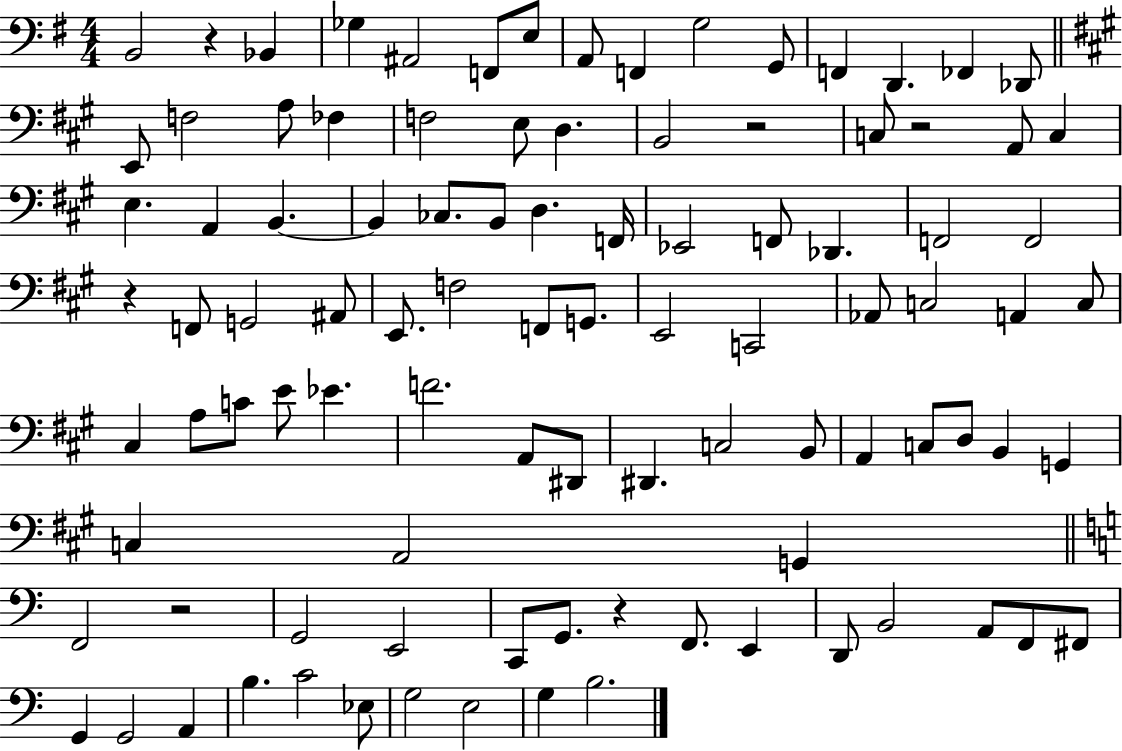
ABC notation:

X:1
T:
M:4/4
L:1/8
K:G clef=bass
B,,4 z2 _B,,2 | _G,2 ^A,,4 =F,, E, | A,, =F,,2 G,4 G,, | =F,,2 D,,3 _F,,2 _D,, ||
K:A clef=bass
E,, =F,4 A, _F,2 | =F,4 E, D,3 | B,,4 z4 | =C, z4 A,, =C,2 |
E,3 A,,2 B,,3- | B,,2 _C,3/2 B,, D,3 =F,,/2 | _E,,4 =F,, _D,,3 | =F,,4 =F,,4 |
z2 =F,, =G,,4 ^A,, | E,,3/2 =F,4 =F,, =G,,3/2 | E,,4 =C,,4 | _A,, =C,4 =A,,2 =C, |
C,2 A, =C E _E3 | =F6 A,, ^D,, | ^D,,3 =C,4 B,, | A,,2 =C, D, B,,2 =G,,2 |
=C,2 A,,4 =G,,2 ||
K:C clef=bass
F,,4 z4 | G,,4 E,,4 | C,, G,,3/2 z2 F,,3/2 E,,2 | D,, B,,4 A,, F,, ^F,, |
G,,2 G,,4 A,,2 | B,3 C4 _E, | G,4 E,4 | G,2 B,6 |]